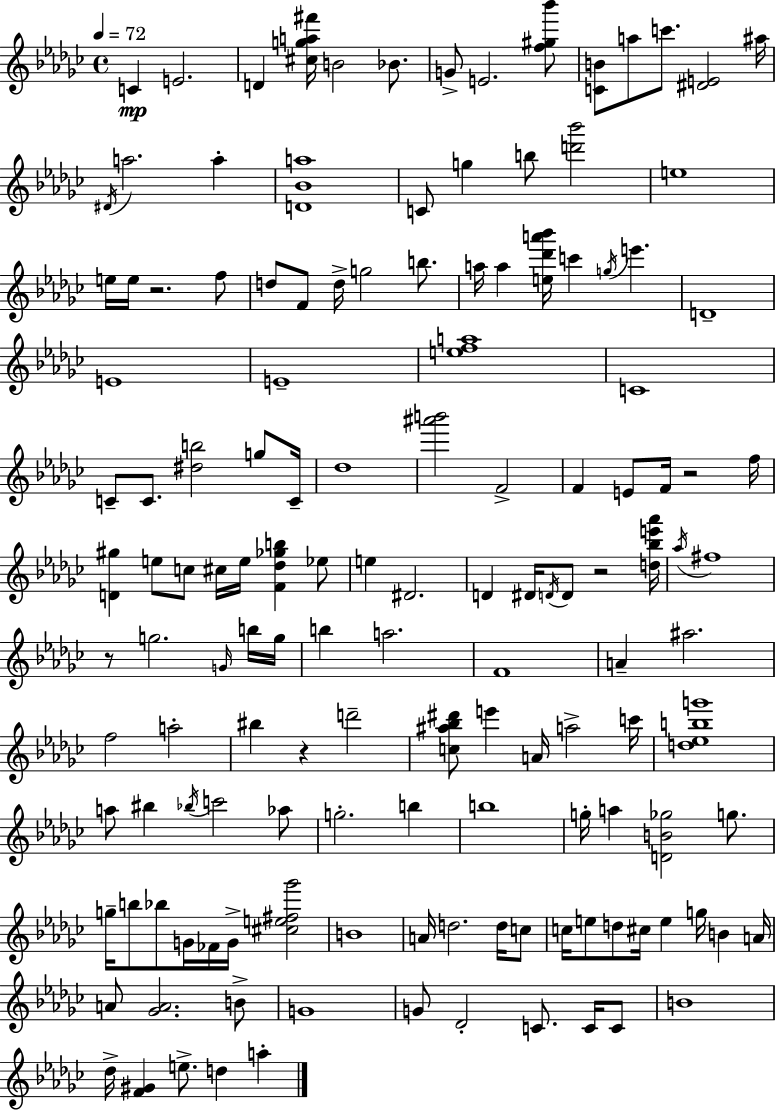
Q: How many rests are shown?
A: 5